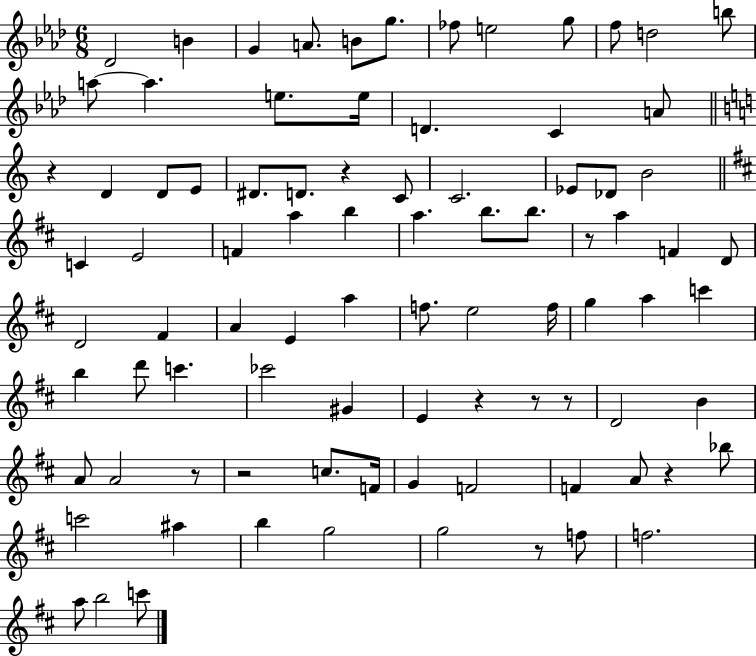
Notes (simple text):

Db4/h B4/q G4/q A4/e. B4/e G5/e. Fb5/e E5/h G5/e F5/e D5/h B5/e A5/e A5/q. E5/e. E5/s D4/q. C4/q A4/e R/q D4/q D4/e E4/e D#4/e. D4/e. R/q C4/e C4/h. Eb4/e Db4/e B4/h C4/q E4/h F4/q A5/q B5/q A5/q. B5/e. B5/e. R/e A5/q F4/q D4/e D4/h F#4/q A4/q E4/q A5/q F5/e. E5/h F5/s G5/q A5/q C6/q B5/q D6/e C6/q. Cb6/h G#4/q E4/q R/q R/e R/e D4/h B4/q A4/e A4/h R/e R/h C5/e. F4/s G4/q F4/h F4/q A4/e R/q Bb5/e C6/h A#5/q B5/q G5/h G5/h R/e F5/e F5/h. A5/e B5/h C6/e